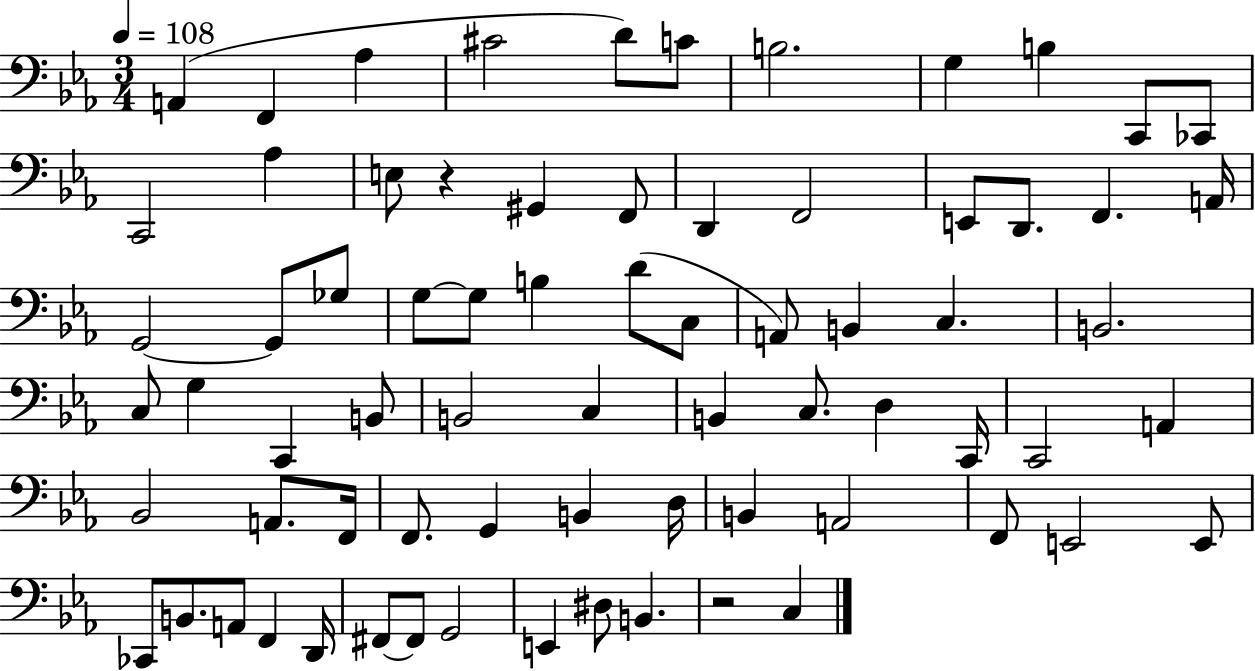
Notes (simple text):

A2/q F2/q Ab3/q C#4/h D4/e C4/e B3/h. G3/q B3/q C2/e Cb2/e C2/h Ab3/q E3/e R/q G#2/q F2/e D2/q F2/h E2/e D2/e. F2/q. A2/s G2/h G2/e Gb3/e G3/e G3/e B3/q D4/e C3/e A2/e B2/q C3/q. B2/h. C3/e G3/q C2/q B2/e B2/h C3/q B2/q C3/e. D3/q C2/s C2/h A2/q Bb2/h A2/e. F2/s F2/e. G2/q B2/q D3/s B2/q A2/h F2/e E2/h E2/e Cb2/e B2/e. A2/e F2/q D2/s F#2/e F#2/e G2/h E2/q D#3/e B2/q. R/h C3/q